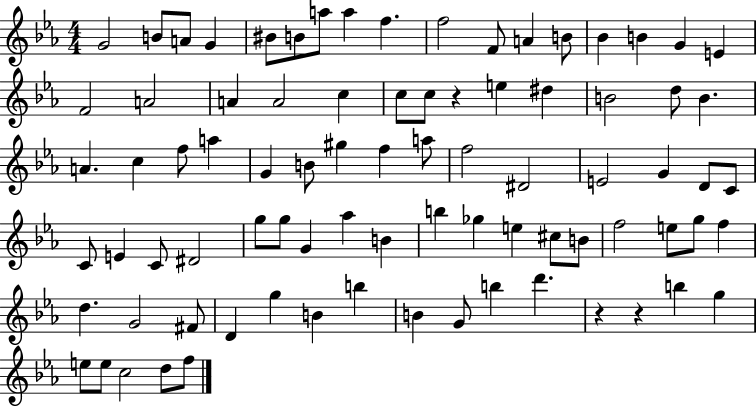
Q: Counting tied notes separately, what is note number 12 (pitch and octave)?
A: A4